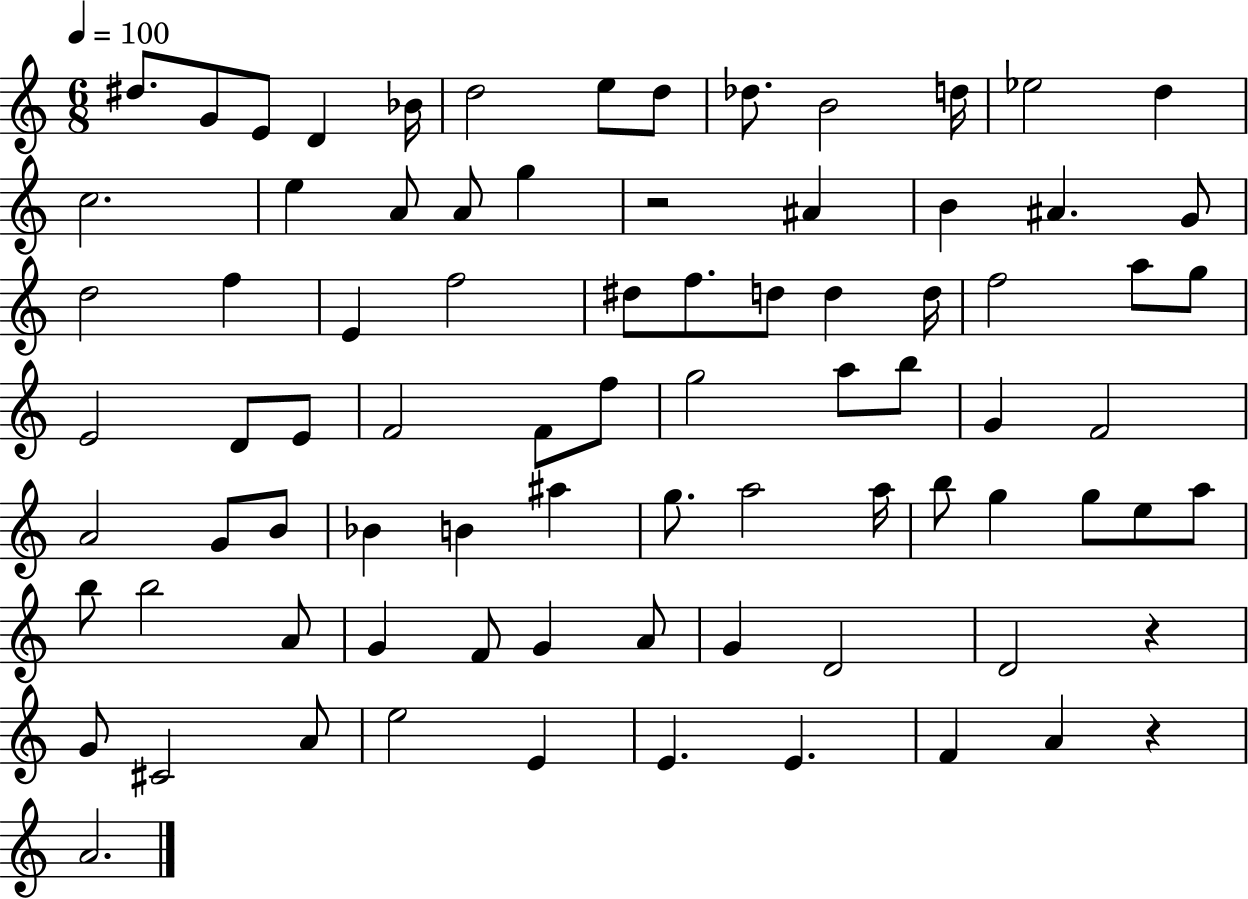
D#5/e. G4/e E4/e D4/q Bb4/s D5/h E5/e D5/e Db5/e. B4/h D5/s Eb5/h D5/q C5/h. E5/q A4/e A4/e G5/q R/h A#4/q B4/q A#4/q. G4/e D5/h F5/q E4/q F5/h D#5/e F5/e. D5/e D5/q D5/s F5/h A5/e G5/e E4/h D4/e E4/e F4/h F4/e F5/e G5/h A5/e B5/e G4/q F4/h A4/h G4/e B4/e Bb4/q B4/q A#5/q G5/e. A5/h A5/s B5/e G5/q G5/e E5/e A5/e B5/e B5/h A4/e G4/q F4/e G4/q A4/e G4/q D4/h D4/h R/q G4/e C#4/h A4/e E5/h E4/q E4/q. E4/q. F4/q A4/q R/q A4/h.